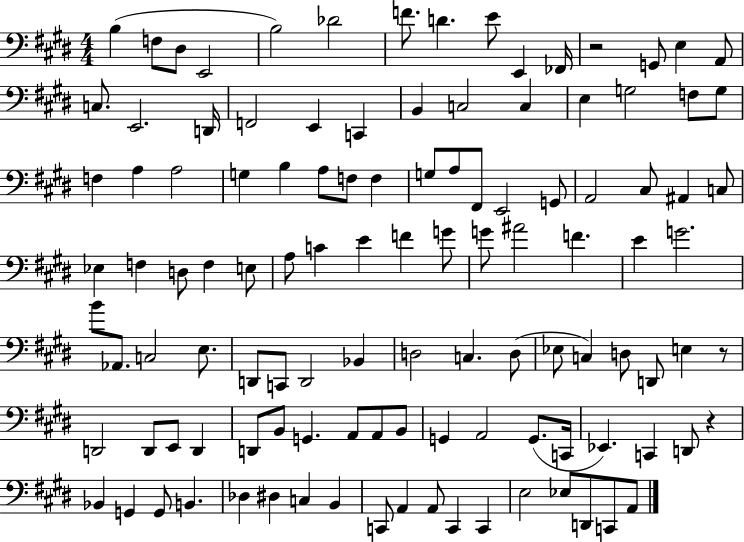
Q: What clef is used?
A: bass